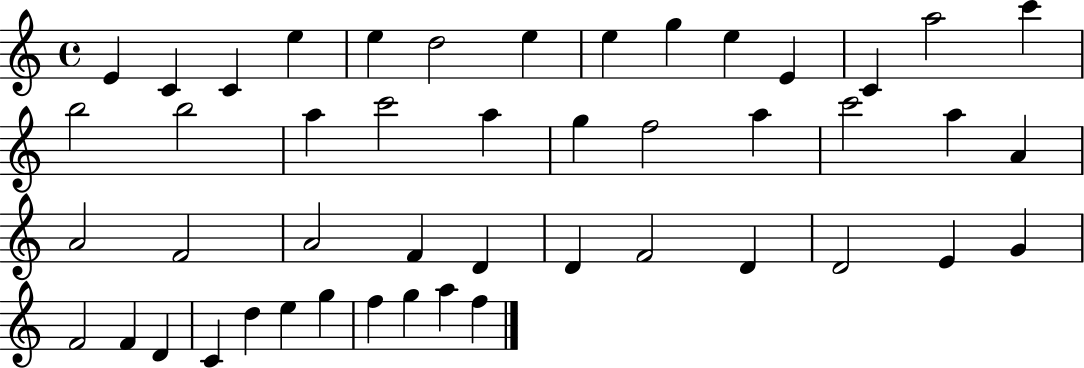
{
  \clef treble
  \time 4/4
  \defaultTimeSignature
  \key c \major
  e'4 c'4 c'4 e''4 | e''4 d''2 e''4 | e''4 g''4 e''4 e'4 | c'4 a''2 c'''4 | \break b''2 b''2 | a''4 c'''2 a''4 | g''4 f''2 a''4 | c'''2 a''4 a'4 | \break a'2 f'2 | a'2 f'4 d'4 | d'4 f'2 d'4 | d'2 e'4 g'4 | \break f'2 f'4 d'4 | c'4 d''4 e''4 g''4 | f''4 g''4 a''4 f''4 | \bar "|."
}